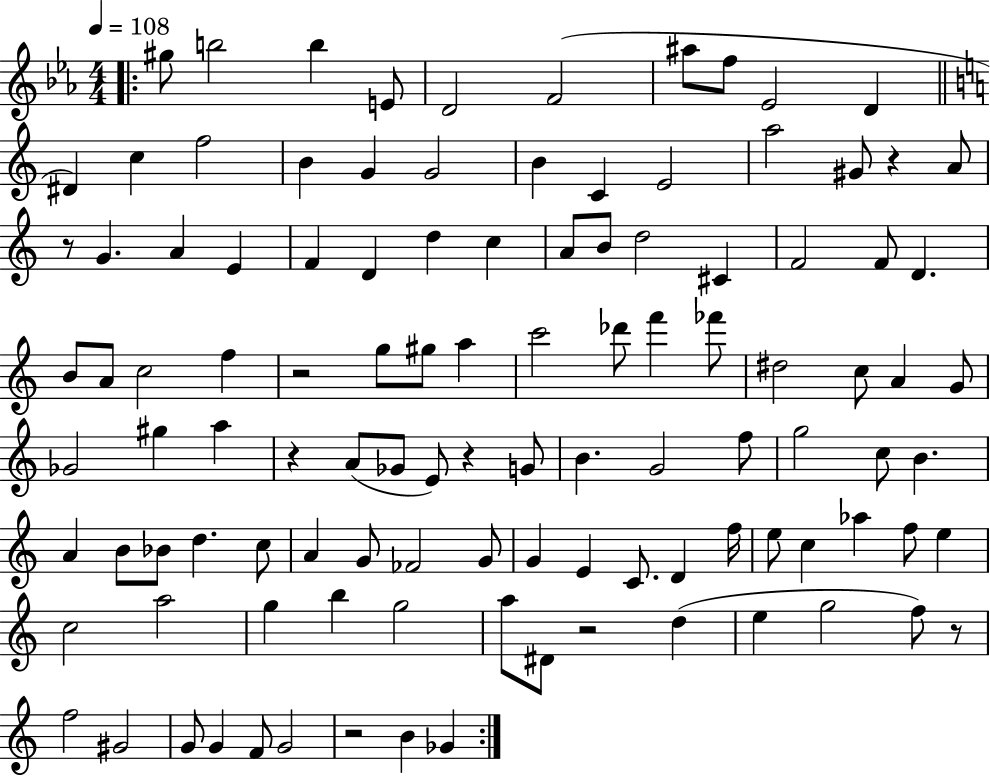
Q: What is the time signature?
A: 4/4